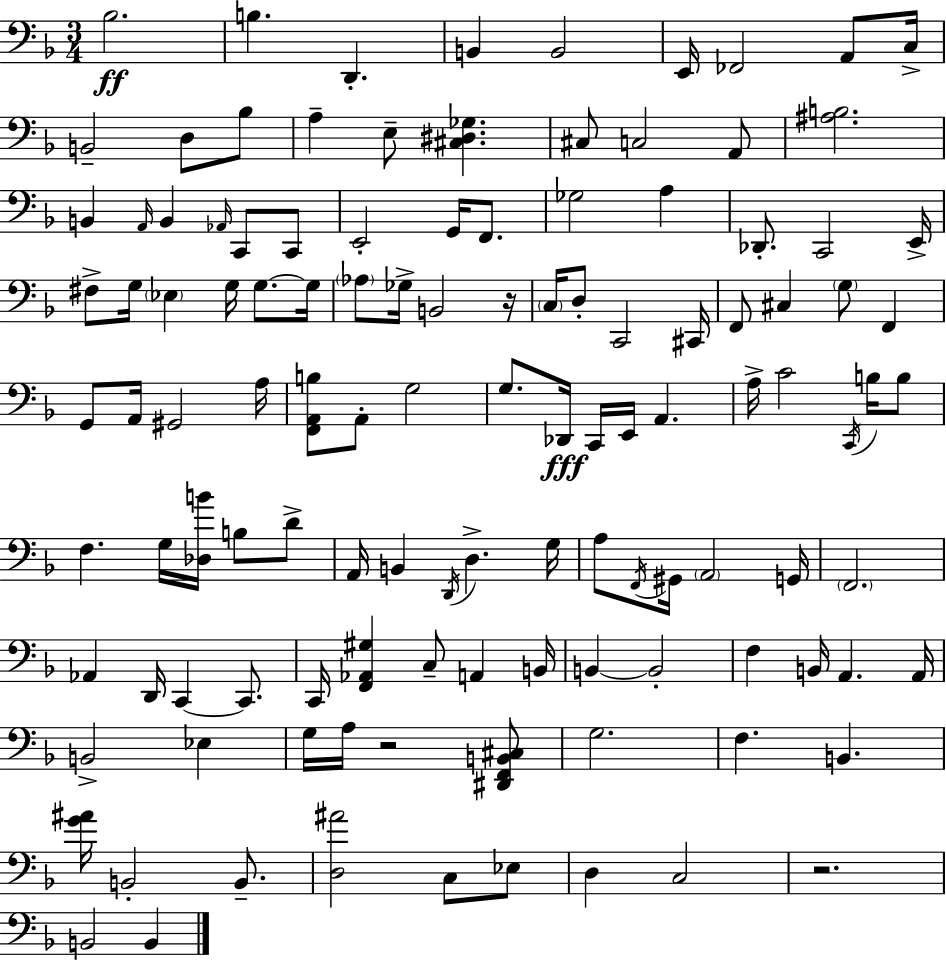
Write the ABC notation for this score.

X:1
T:
M:3/4
L:1/8
K:F clef=bass
!ff!B,6 | =B,3 .D,,3 | =B,,2 =B,,4 | E,,/2 _F,,4 A,, !accent!C,/2 |
!tenuto!=B,,4 D, _B, | !tenuto!A,2 !tenuto!E, [^C,^D,_G,]3 | ^C, =C,4 A,, | [^A,=B,]6 |
=B,,2 {A,,/2} =B,,2 {_A,,/2} C,, C,, | .E,,4 G,,/2 F,,3/2 | _G,4 A,2 | ._D,,3/2 C,,4 !accent!E,,/2 |
!accent!^F, G,/2 _E,2 G,/2 G,3/2- G,/2 | _A, !accent!_G,/2 =B,,4 z/2 | C,/2 .D, C,,4 ^C,,/2 | F,, ^C,2 G, F,,2 |
G,, A,,/2 ^G,,4 A,/2 | [F,,A,,=B,] .A,, G,4 | G,3/2 !fff!_D,,/2 C,,/2 E,,/2 A,,3 | !accent!A,/2 C4 {/C,,/2} =B,/2 =B, |
F,3 G,/2 [_D,=B]/2 =B, !accent!=D | A,,/2 =B,,2 {/D,,/2} !accent!D,3 G,/2 | A, {/F,,/2} ^G,,/2 A,,4 =G,,/2 | F,,6 |
_A,,2 D,,/2 C,,2- C,,3/2 | C,,/2 [F,,_A,,^G,]2 !tenuto!C, =A,,2 =B,,/2 | =B,,2- .=B,,4 | F,2 =B,,/2 A,,3 A,,/2 |
!accent!=B,,4 _E,2 | G,/2 A,/2 z4 [^D,,F,,=B,,^C,] | G,6 | F,3 =B,,3 |
[G^A]/2 .=B,,4 !tenuto!=B,,3/2 | [D,^A]4 C, _E, | D,2 C,4 | z6 |
=B,,4 =B,,2 |]